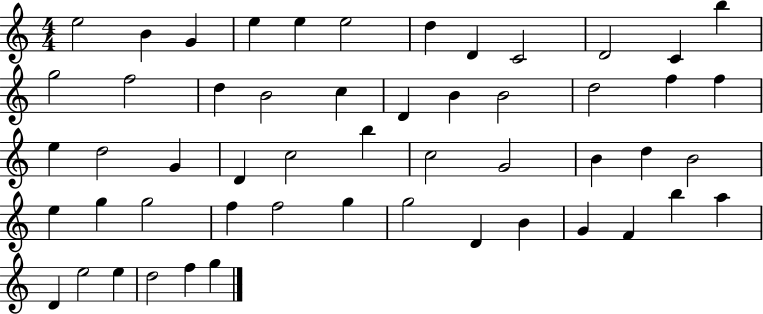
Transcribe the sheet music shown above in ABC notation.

X:1
T:
M:4/4
L:1/8
K:C
e4 B2 G2 | e2 e2 e4 | d2 D2 C4 | D4 C2 b2 |
g4 f4 | d2 B4 c2 | D2 B2 B4 | d4 f2 f2 |
e2 d4 G2 | D2 c4 b2 | c4 G4 | B2 d2 B4 |
e2 g2 g4 | f2 f4 g2 | g4 D2 B2 | G2 F2 b2 a2 |
D2 e4 e2 | d4 f2 g2 |]